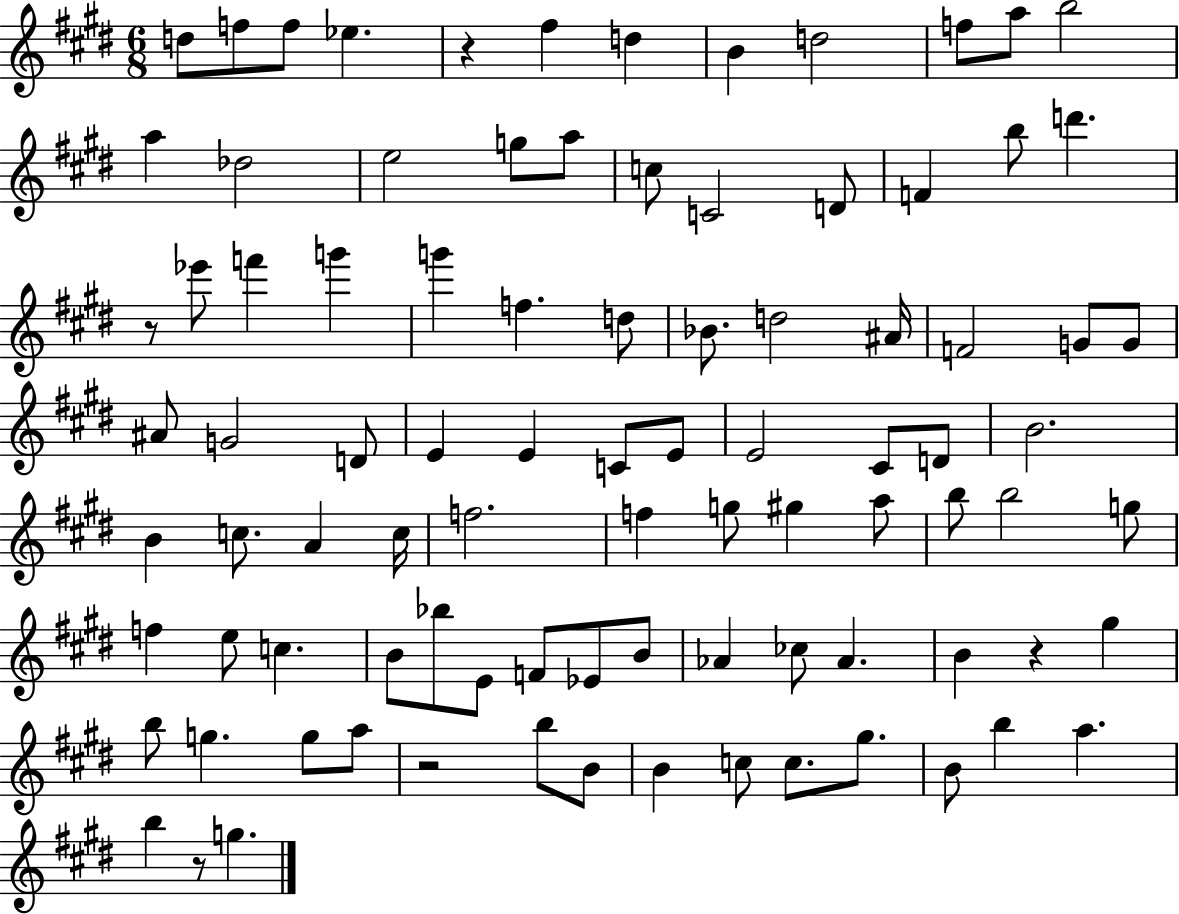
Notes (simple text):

D5/e F5/e F5/e Eb5/q. R/q F#5/q D5/q B4/q D5/h F5/e A5/e B5/h A5/q Db5/h E5/h G5/e A5/e C5/e C4/h D4/e F4/q B5/e D6/q. R/e Eb6/e F6/q G6/q G6/q F5/q. D5/e Bb4/e. D5/h A#4/s F4/h G4/e G4/e A#4/e G4/h D4/e E4/q E4/q C4/e E4/e E4/h C#4/e D4/e B4/h. B4/q C5/e. A4/q C5/s F5/h. F5/q G5/e G#5/q A5/e B5/e B5/h G5/e F5/q E5/e C5/q. B4/e Bb5/e E4/e F4/e Eb4/e B4/e Ab4/q Cb5/e Ab4/q. B4/q R/q G#5/q B5/e G5/q. G5/e A5/e R/h B5/e B4/e B4/q C5/e C5/e. G#5/e. B4/e B5/q A5/q. B5/q R/e G5/q.